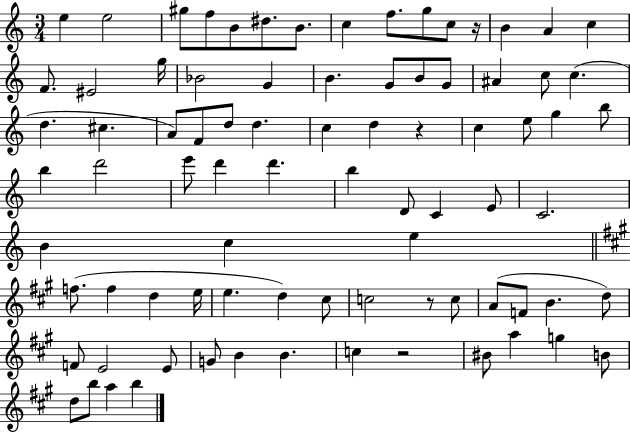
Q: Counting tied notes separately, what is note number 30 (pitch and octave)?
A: F4